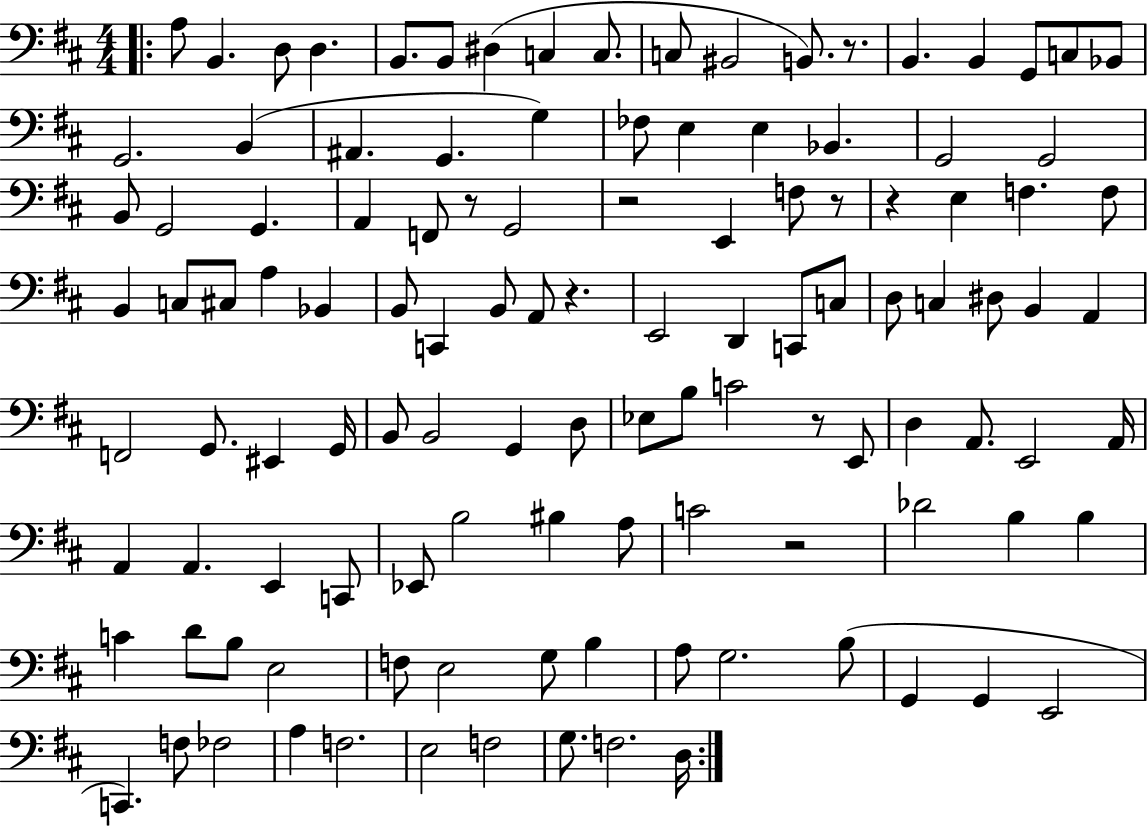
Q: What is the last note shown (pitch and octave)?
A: D3